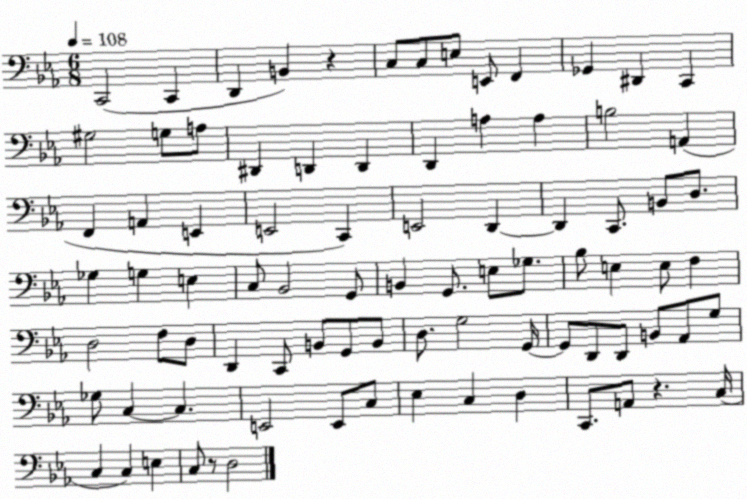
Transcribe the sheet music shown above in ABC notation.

X:1
T:
M:6/8
L:1/8
Q:1/4=108
K:Eb clef=bass
(C,,4 C,,2 | D,,2 =B,,2) z2 | C, C, =E, =E,, F,,2 | _G,,2 ^D,,2 C,,2 |
^G,4 =G, =A, | ^D,,2 =D,,2 =D,,2 | D,,2 =A,2 =A,2 | =B,4 (=A,,2 |
F,,2 =A,,2 =E,,2 | =E,,4 C,,2) | =E,,4 D,,2- | D,,2 C,,3/2 =B,, D,3/2 |
_G,2 =G,2 =E,2 | C, B,,4 G,, | =B,,2 G,,3/2 =E, _G,3/2 | B, =E,2 =E, F,2 |
D,4 F, D, | D,,2 C,, =B,, G,, =B,, | D,3/2 G,4 G,,/2- | G,, D,, D,, =B,, A,, G, |
_G, C,2- C,3 | =E,,4 =E,, C, | E,2 C,2 D,2 | C,,3/2 =A,, z3 (C,/2 |
C,2 C,2) =E,2 | C, z D,4 |]